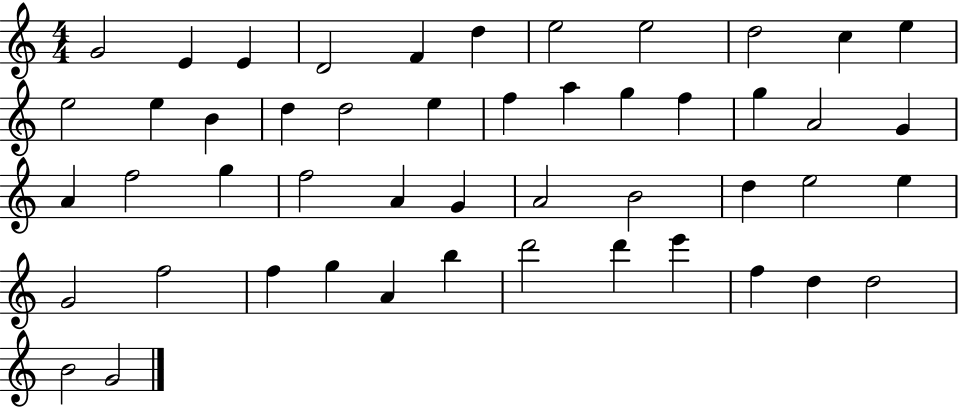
G4/h E4/q E4/q D4/h F4/q D5/q E5/h E5/h D5/h C5/q E5/q E5/h E5/q B4/q D5/q D5/h E5/q F5/q A5/q G5/q F5/q G5/q A4/h G4/q A4/q F5/h G5/q F5/h A4/q G4/q A4/h B4/h D5/q E5/h E5/q G4/h F5/h F5/q G5/q A4/q B5/q D6/h D6/q E6/q F5/q D5/q D5/h B4/h G4/h